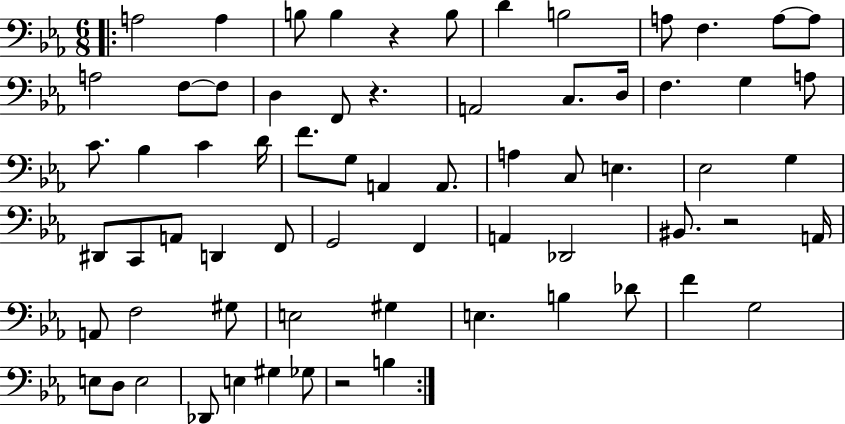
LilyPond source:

{
  \clef bass
  \numericTimeSignature
  \time 6/8
  \key ees \major
  \repeat volta 2 { \bar ".|:" a2 a4 | b8 b4 r4 b8 | d'4 b2 | a8 f4. a8~ a8 | \break a2 f8~ f8 | d4 f,8 r4. | a,2 c8. d16 | f4. g4 a8 | \break c'8. bes4 c'4 d'16 | f'8. g8 a,4 a,8. | a4 c8 e4. | ees2 g4 | \break dis,8 c,8 a,8 d,4 f,8 | g,2 f,4 | a,4 des,2 | bis,8. r2 a,16 | \break a,8 f2 gis8 | e2 gis4 | e4. b4 des'8 | f'4 g2 | \break e8 d8 e2 | des,8 e4 gis4 ges8 | r2 b4 | }
}